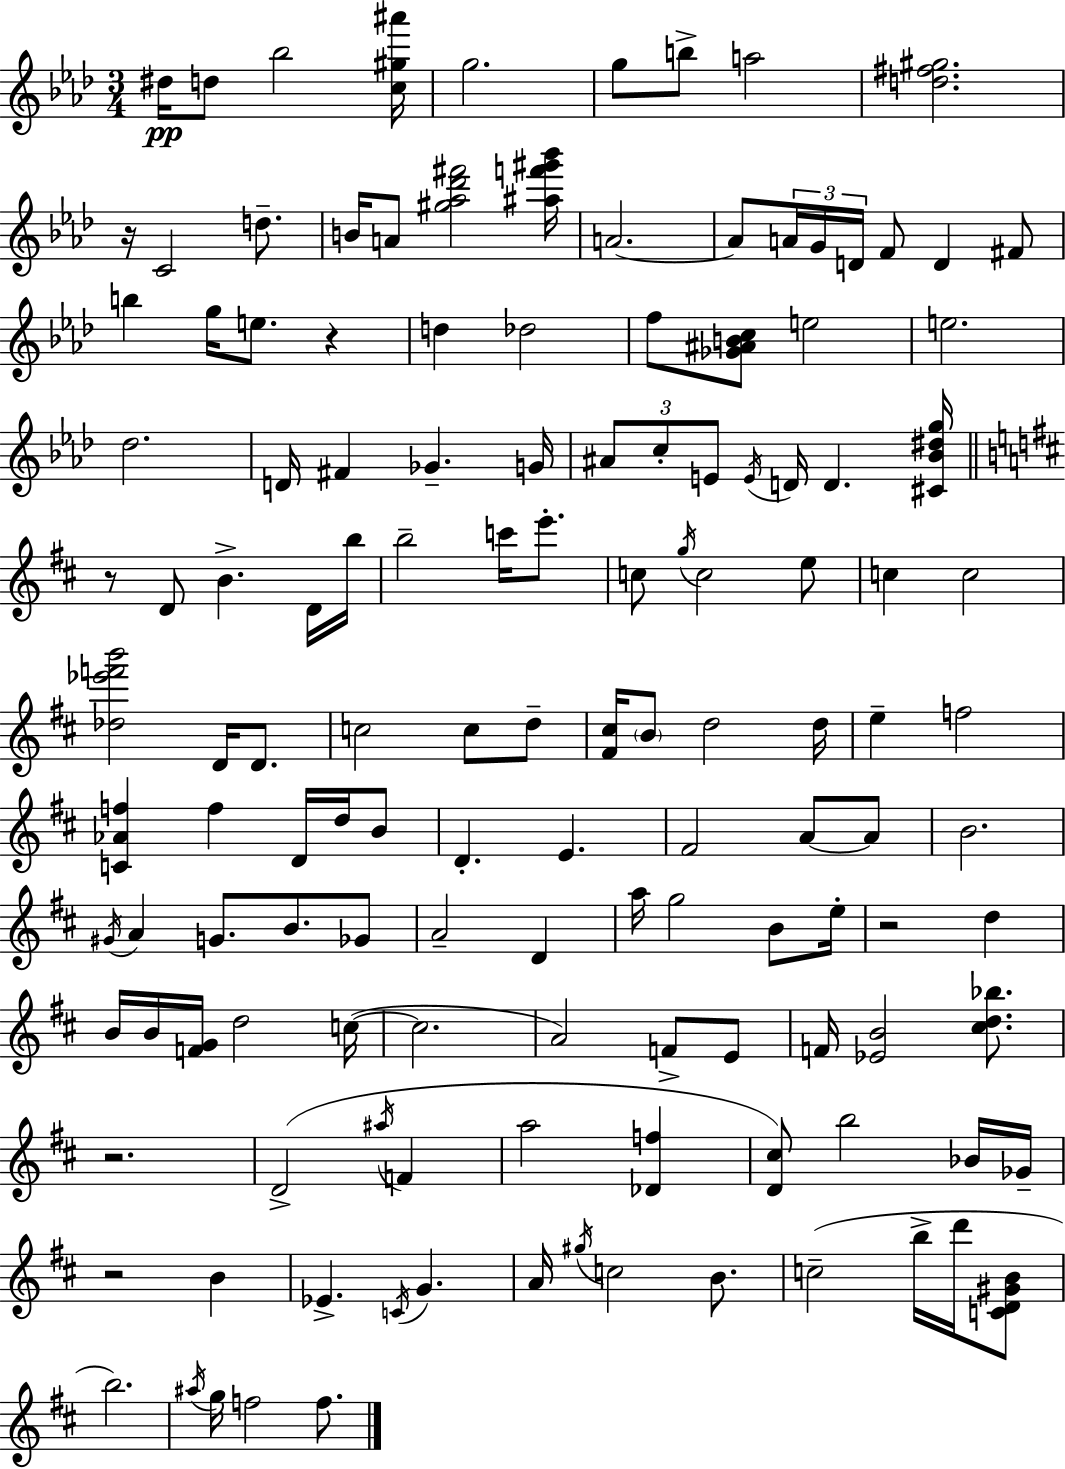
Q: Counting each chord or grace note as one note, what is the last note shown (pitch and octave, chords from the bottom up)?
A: F5